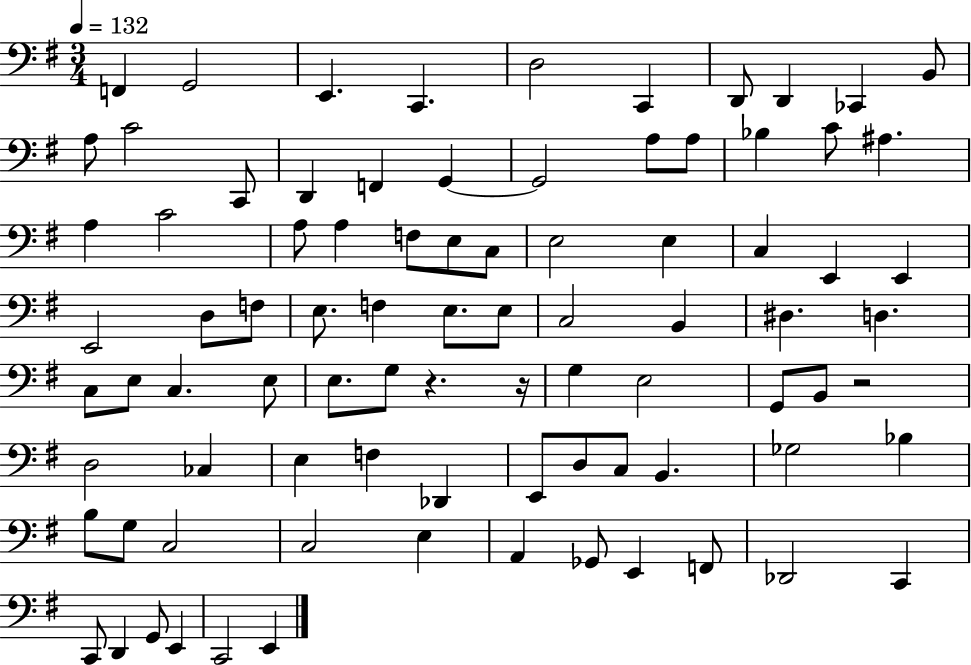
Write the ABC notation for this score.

X:1
T:
M:3/4
L:1/8
Q:1/4=132
K:G clef=bass
=F,,2 G,,4 | E,,3 C,,3 | D,4 C,,2 | D,, D,,2 _C,,2 B,, |
A, C4 C,, | D,,2 =F,,2 G,,2- | G,,4 A, A, | _B,2 C ^A,3 |
A,2 C4 | A, A,2 =F, E, C, | E,4 E,2 | C,2 E,,2 E,,2 |
E,,4 D, =F, | E,3/2 =F,2 E,3/2 E, | C,4 B,,2 | ^D,3 =D,3 |
C, E, C,3 E, | E,3/2 G, z3 z/2 | G,2 E,4 | G,, B,, z4 |
D,4 _C,2 | E,2 =F,2 _D,,2 | E,, D, C, B,,3 | _G,4 _B,2 |
B, G, C,4 | C,4 E,2 | A,,2 _G,, E,,2 =F,, | _D,,4 C,,2 |
C,, D,,2 G,, E,,2 | C,,4 E,,2 |]